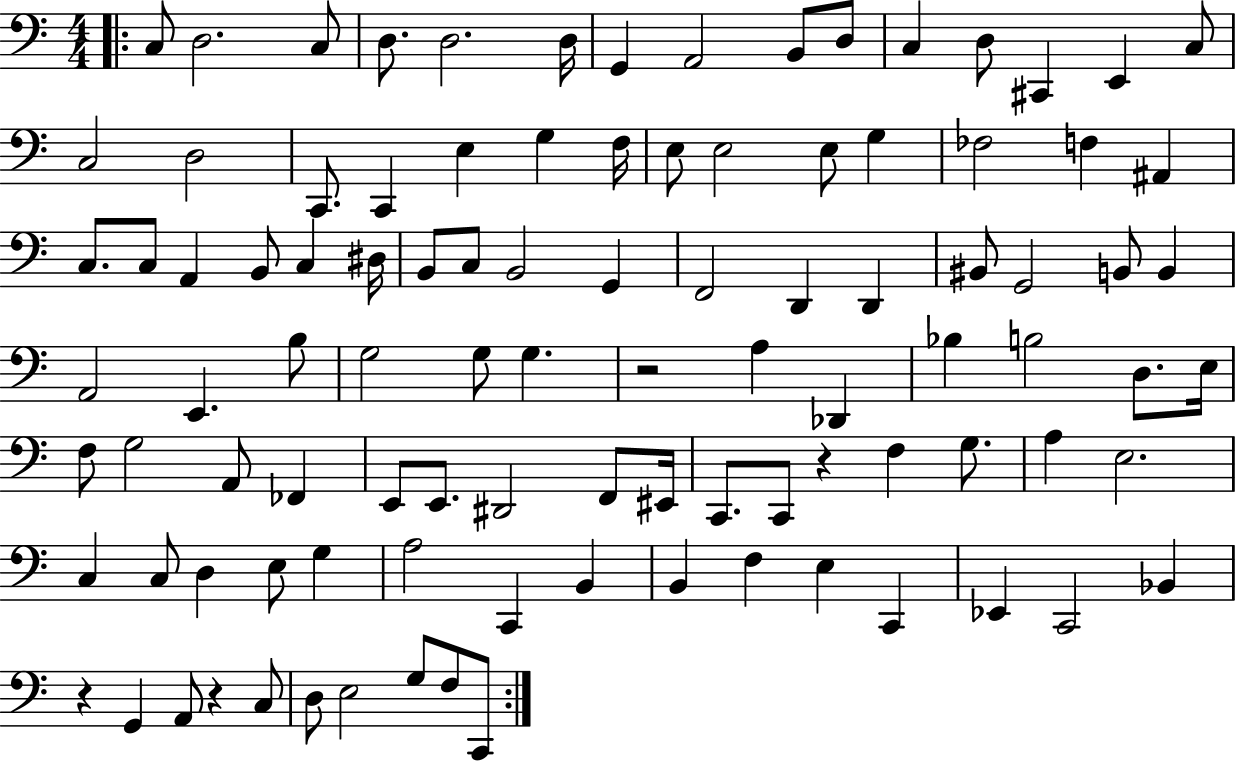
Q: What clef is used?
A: bass